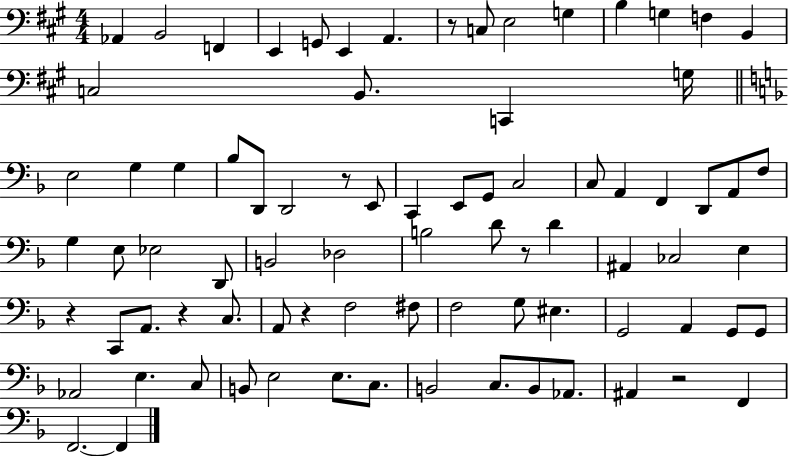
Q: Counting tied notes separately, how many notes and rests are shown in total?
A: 82